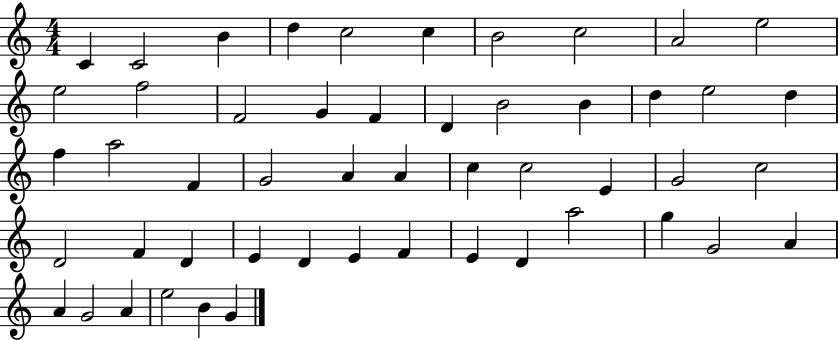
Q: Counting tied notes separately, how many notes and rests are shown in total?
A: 51